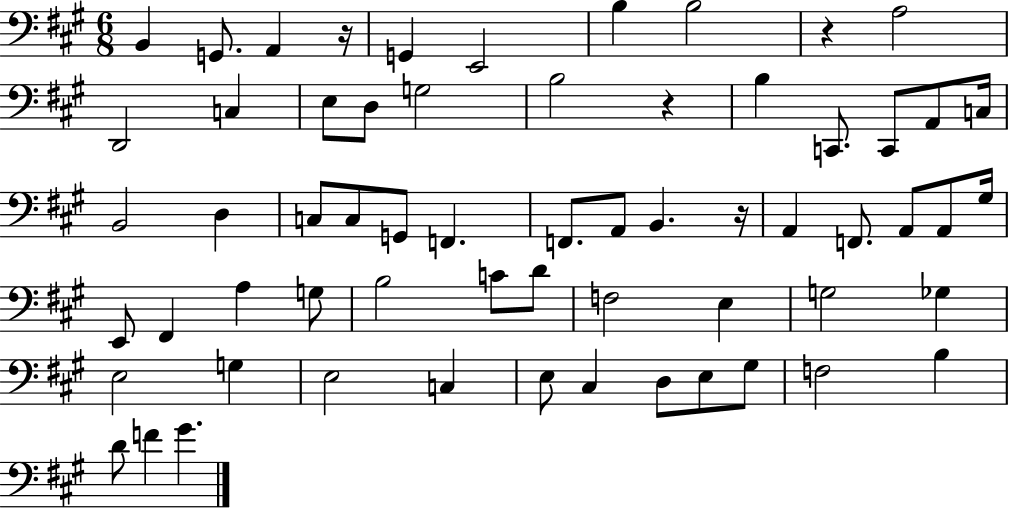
X:1
T:
M:6/8
L:1/8
K:A clef=bass
B,,2 =G,,3/2 A,,2 z/2 | =G,,2 E,,4 | B,2 B,4 | z2 A,4 |
D,,4 =C,2 | E, D, =G,4 | B,4 z2 | B,2 =C,,3/2 =C,, A,, =C,/2 |
B,,4 D,2 | =C, =C, =G,, =F,,3 | =F,,3/2 A,, B,,3 z/2 | A,,2 =F,,3/2 A,, A,, G,/2 |
E,, F,,2 A,2 =G, | B,4 =C D | =F,4 E,2 | =G,4 _G,2 |
E,4 =G,2 | E,4 =C,2 | E, C,2 D, E, G, | =F,4 B,2 |
D =F2 G3 |]